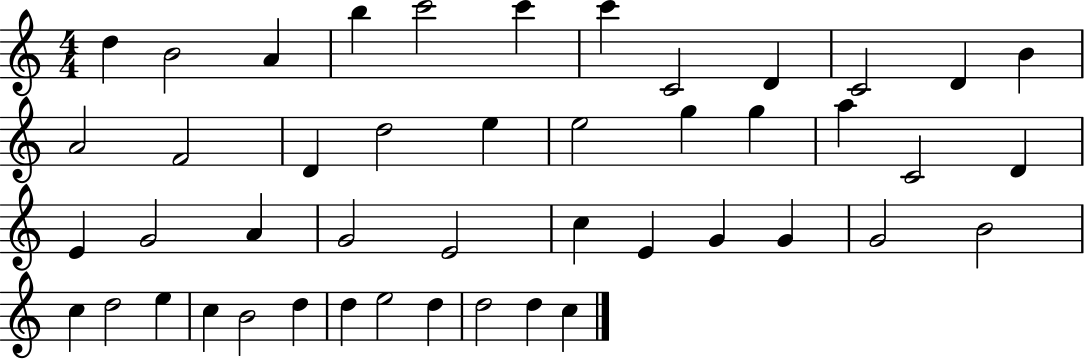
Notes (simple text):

D5/q B4/h A4/q B5/q C6/h C6/q C6/q C4/h D4/q C4/h D4/q B4/q A4/h F4/h D4/q D5/h E5/q E5/h G5/q G5/q A5/q C4/h D4/q E4/q G4/h A4/q G4/h E4/h C5/q E4/q G4/q G4/q G4/h B4/h C5/q D5/h E5/q C5/q B4/h D5/q D5/q E5/h D5/q D5/h D5/q C5/q